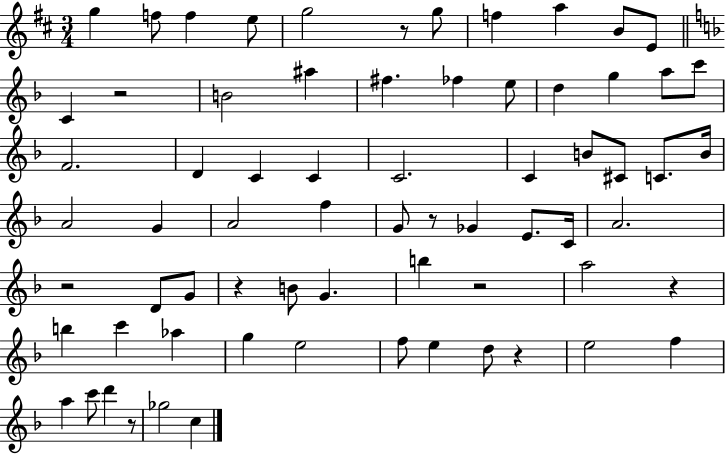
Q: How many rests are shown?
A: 9